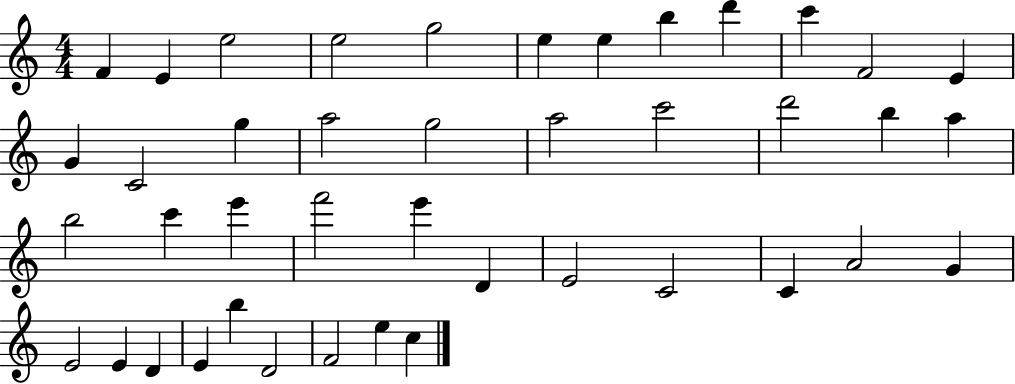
F4/q E4/q E5/h E5/h G5/h E5/q E5/q B5/q D6/q C6/q F4/h E4/q G4/q C4/h G5/q A5/h G5/h A5/h C6/h D6/h B5/q A5/q B5/h C6/q E6/q F6/h E6/q D4/q E4/h C4/h C4/q A4/h G4/q E4/h E4/q D4/q E4/q B5/q D4/h F4/h E5/q C5/q